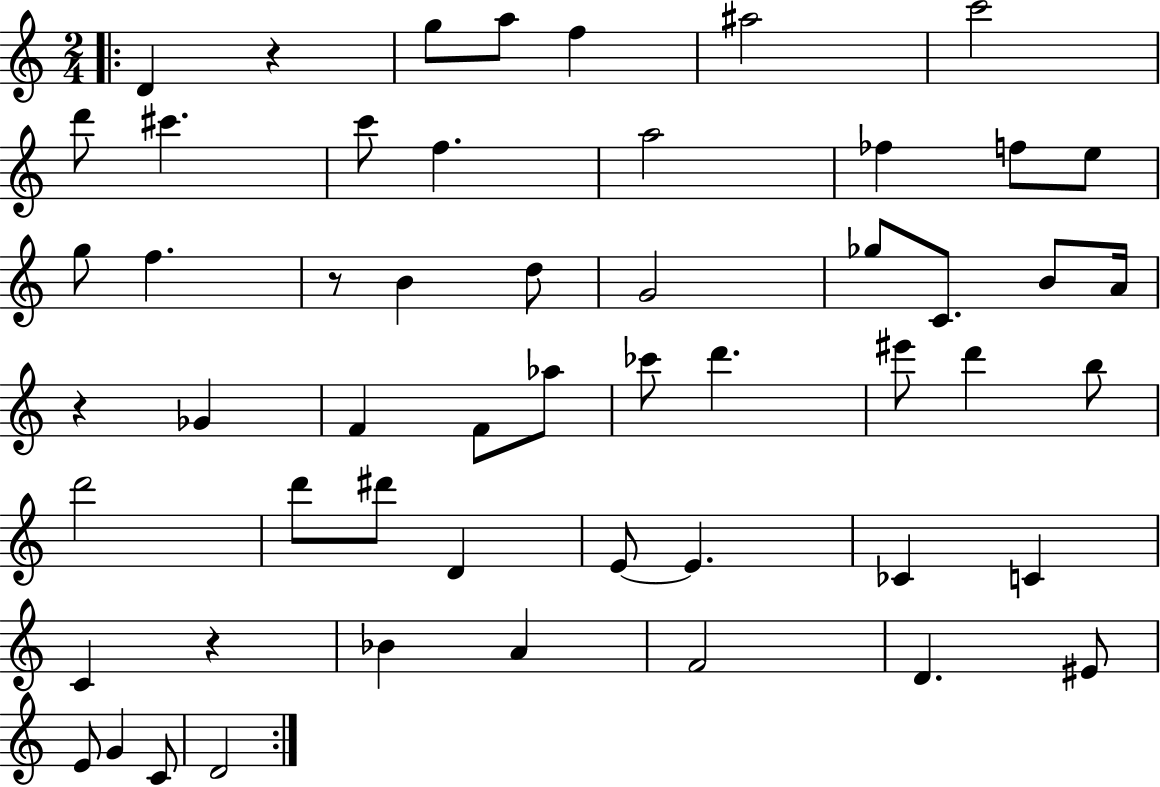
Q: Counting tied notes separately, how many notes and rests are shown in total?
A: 54